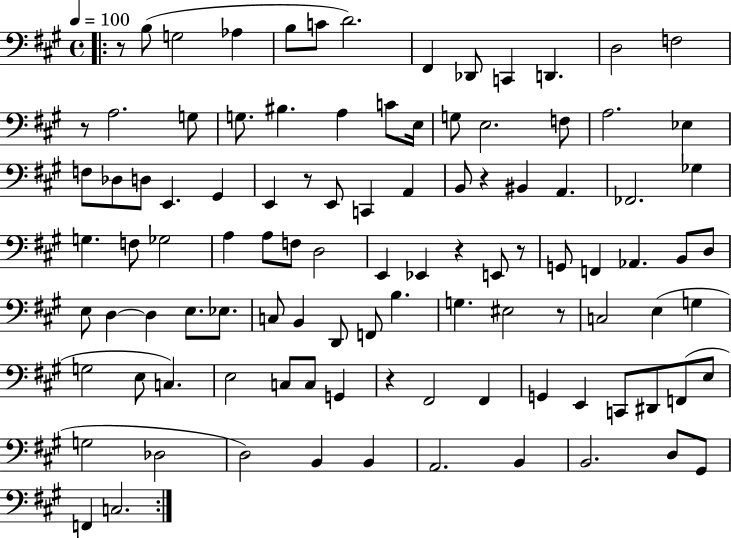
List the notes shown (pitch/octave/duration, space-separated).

R/e B3/e G3/h Ab3/q B3/e C4/e D4/h. F#2/q Db2/e C2/q D2/q. D3/h F3/h R/e A3/h. G3/e G3/e. B#3/q. A3/q C4/e E3/s G3/e E3/h. F3/e A3/h. Eb3/q F3/e Db3/e D3/e E2/q. G#2/q E2/q R/e E2/e C2/q A2/q B2/e R/q B#2/q A2/q. Fb2/h. Gb3/q G3/q. F3/e Gb3/h A3/q A3/e F3/e D3/h E2/q Eb2/q R/q E2/e R/e G2/e F2/q Ab2/q. B2/e D3/e E3/e D3/q D3/q E3/e. Eb3/e. C3/e B2/q D2/e F2/e B3/q. G3/q. E#3/h R/e C3/h E3/q G3/q G3/h E3/e C3/q. E3/h C3/e C3/e G2/q R/q F#2/h F#2/q G2/q E2/q C2/e D#2/e F2/e E3/e G3/h Db3/h D3/h B2/q B2/q A2/h. B2/q B2/h. D3/e G#2/e F2/q C3/h.